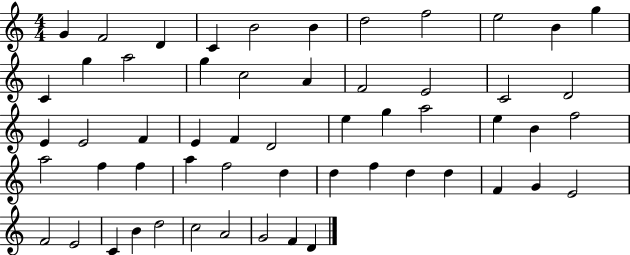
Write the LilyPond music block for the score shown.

{
  \clef treble
  \numericTimeSignature
  \time 4/4
  \key c \major
  g'4 f'2 d'4 | c'4 b'2 b'4 | d''2 f''2 | e''2 b'4 g''4 | \break c'4 g''4 a''2 | g''4 c''2 a'4 | f'2 e'2 | c'2 d'2 | \break e'4 e'2 f'4 | e'4 f'4 d'2 | e''4 g''4 a''2 | e''4 b'4 f''2 | \break a''2 f''4 f''4 | a''4 f''2 d''4 | d''4 f''4 d''4 d''4 | f'4 g'4 e'2 | \break f'2 e'2 | c'4 b'4 d''2 | c''2 a'2 | g'2 f'4 d'4 | \break \bar "|."
}